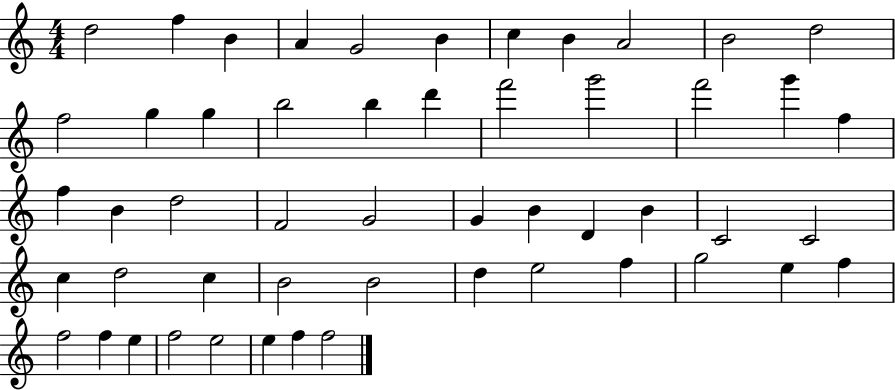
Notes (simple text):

D5/h F5/q B4/q A4/q G4/h B4/q C5/q B4/q A4/h B4/h D5/h F5/h G5/q G5/q B5/h B5/q D6/q F6/h G6/h F6/h G6/q F5/q F5/q B4/q D5/h F4/h G4/h G4/q B4/q D4/q B4/q C4/h C4/h C5/q D5/h C5/q B4/h B4/h D5/q E5/h F5/q G5/h E5/q F5/q F5/h F5/q E5/q F5/h E5/h E5/q F5/q F5/h